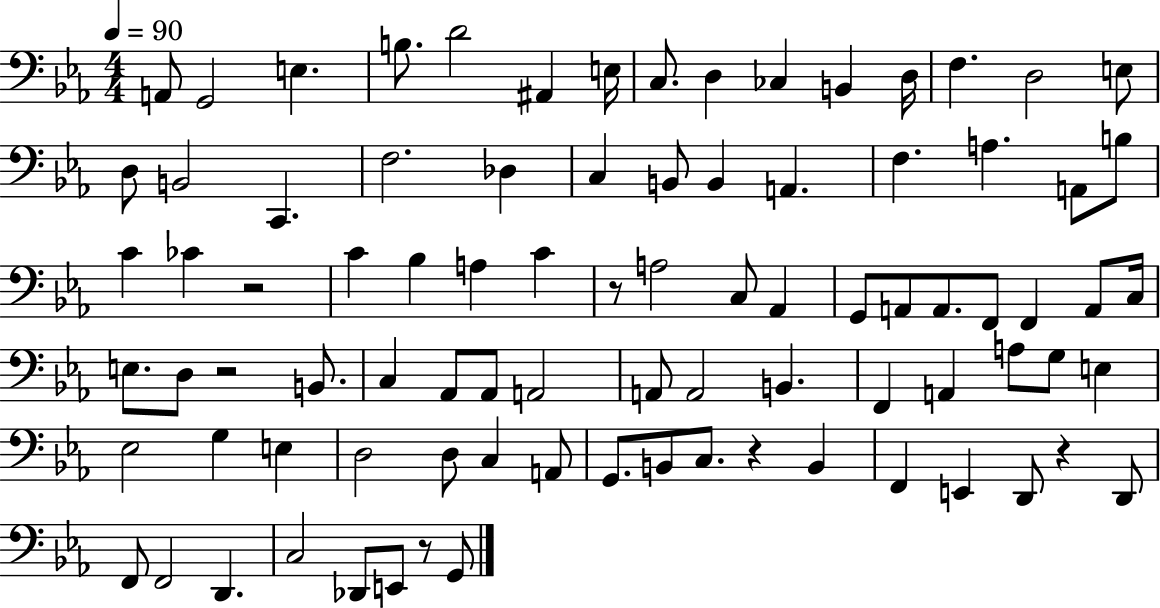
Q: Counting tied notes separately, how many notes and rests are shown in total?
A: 87